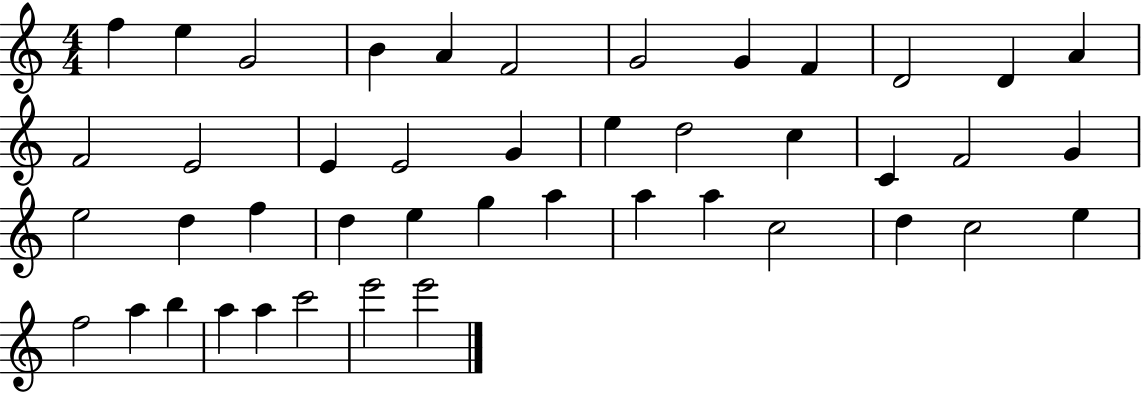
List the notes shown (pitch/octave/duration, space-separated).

F5/q E5/q G4/h B4/q A4/q F4/h G4/h G4/q F4/q D4/h D4/q A4/q F4/h E4/h E4/q E4/h G4/q E5/q D5/h C5/q C4/q F4/h G4/q E5/h D5/q F5/q D5/q E5/q G5/q A5/q A5/q A5/q C5/h D5/q C5/h E5/q F5/h A5/q B5/q A5/q A5/q C6/h E6/h E6/h